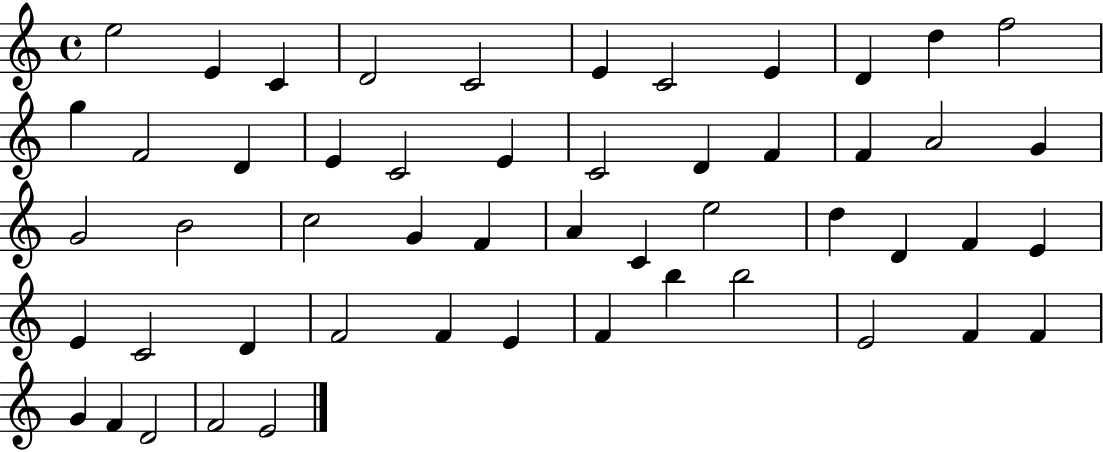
E5/h E4/q C4/q D4/h C4/h E4/q C4/h E4/q D4/q D5/q F5/h G5/q F4/h D4/q E4/q C4/h E4/q C4/h D4/q F4/q F4/q A4/h G4/q G4/h B4/h C5/h G4/q F4/q A4/q C4/q E5/h D5/q D4/q F4/q E4/q E4/q C4/h D4/q F4/h F4/q E4/q F4/q B5/q B5/h E4/h F4/q F4/q G4/q F4/q D4/h F4/h E4/h